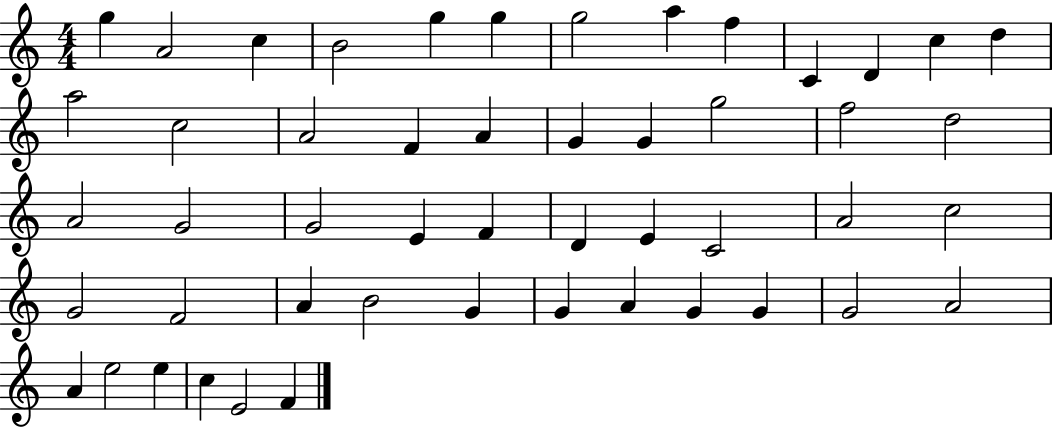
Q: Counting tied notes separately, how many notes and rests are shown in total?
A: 50